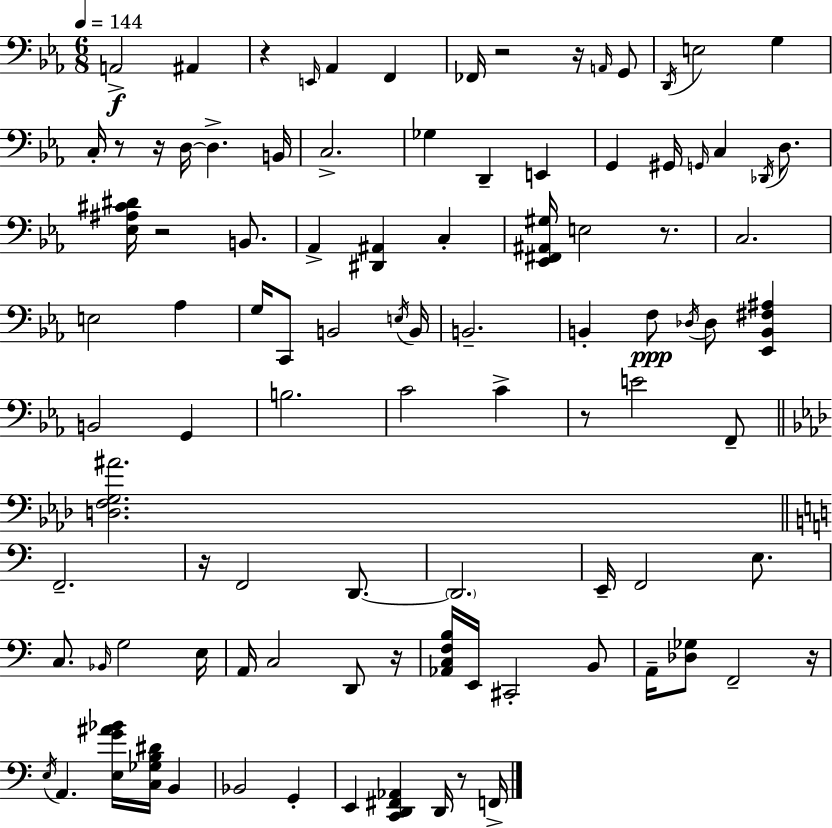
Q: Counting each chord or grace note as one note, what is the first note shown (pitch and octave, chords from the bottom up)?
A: A2